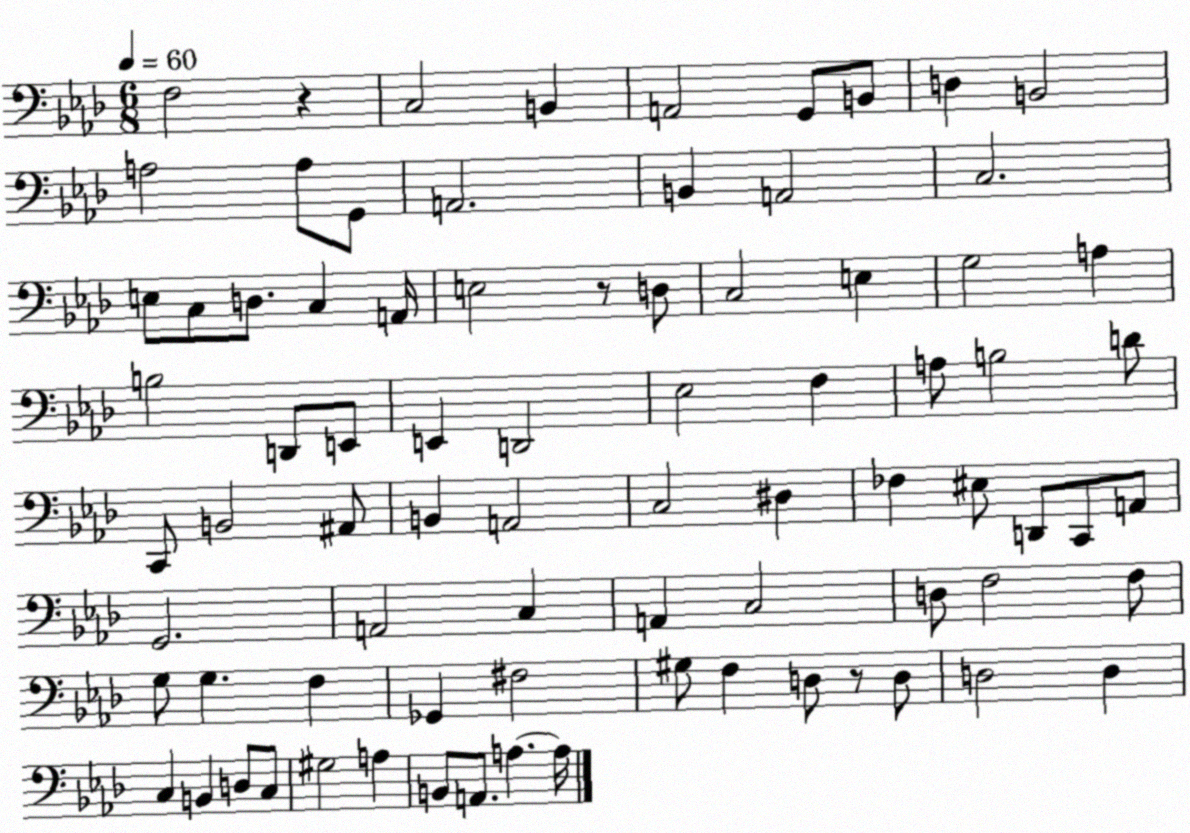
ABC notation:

X:1
T:
M:6/8
L:1/8
Q:1/4=60
K:Ab clef=bass
F,4 z2 | C,4 =B,,2 | =A,,4 G,, =B,, | =D,2 =B,,4 |
=A,4 =A, G,, | =A,,6 | =B,,2 =A,,4 | C,6 |
=E, C, =D,3/2 C,2 =A,,/2 | =E,4 z =D, | C,4 =E,2 | G,4 =A,2 |
=B,4 =D,, =E,, | =E,,2 =D,,4 | E,4 F,2 | =A, =B,4 =D |
C,, =B,,4 ^A,, | =B,,2 =A,,4 | C,4 ^D,2 | _F,2 ^E, =D,, C,, =A,, |
G,,6 | =A,,4 C,2 | =A,,2 C,4 | =D, F,4 F, |
G, G,3 F,2 | _G,,2 ^F,4 | ^G, F,2 =D, z =D, | =D,4 =D,2 |
C,2 =B,,2 =D, C, | ^G,4 =A,2 | =B,, =A,,3/2 =A,3- =A,/2 |]